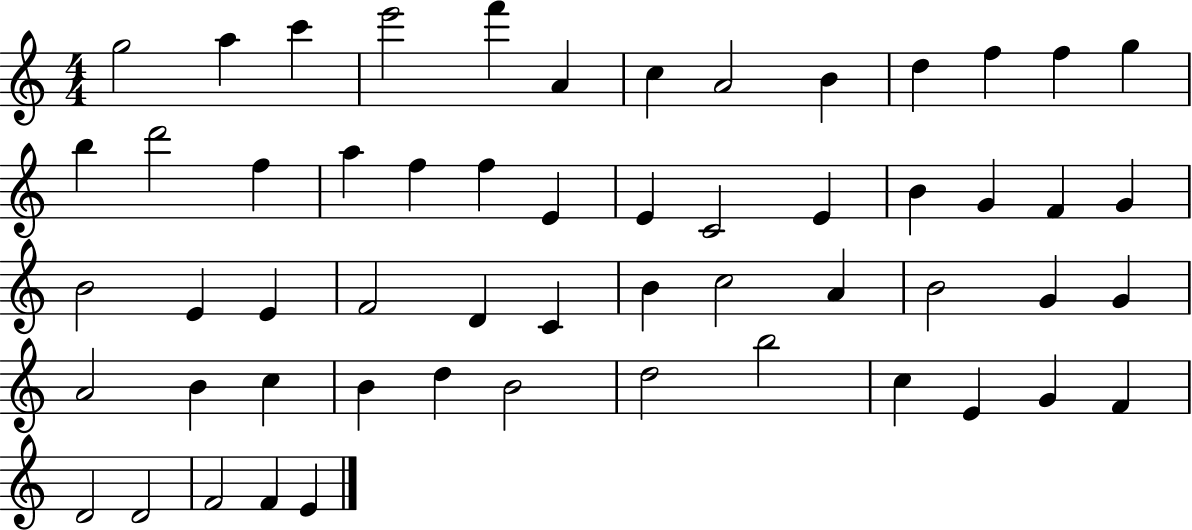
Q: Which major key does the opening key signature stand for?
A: C major